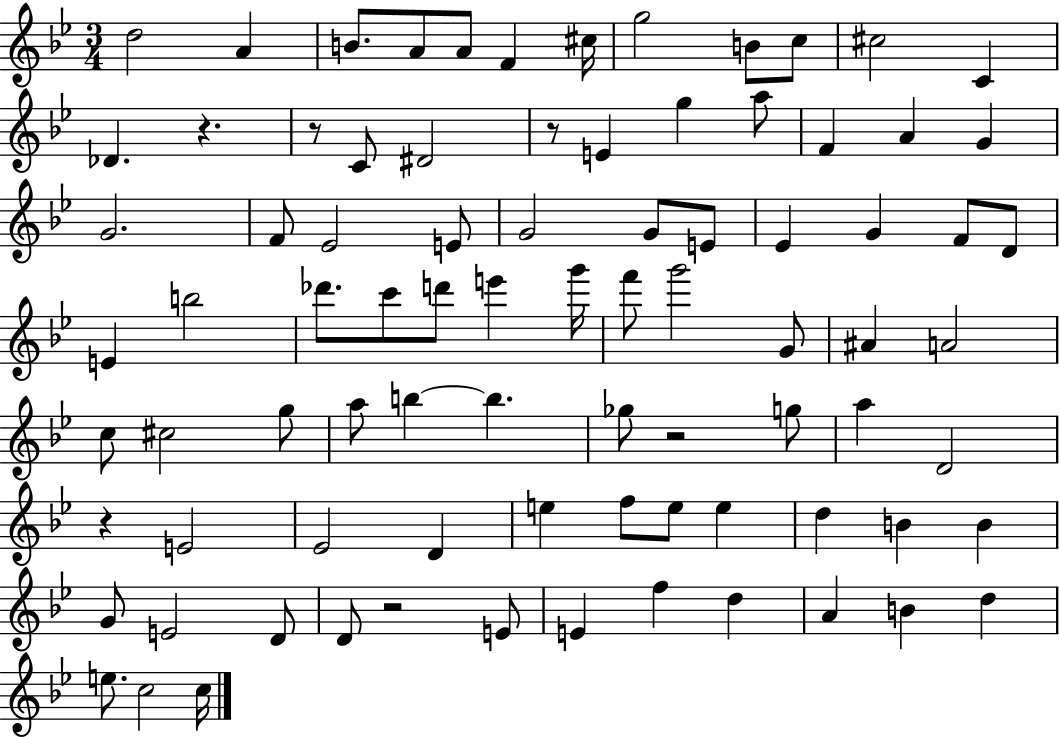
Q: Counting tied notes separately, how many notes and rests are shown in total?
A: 84